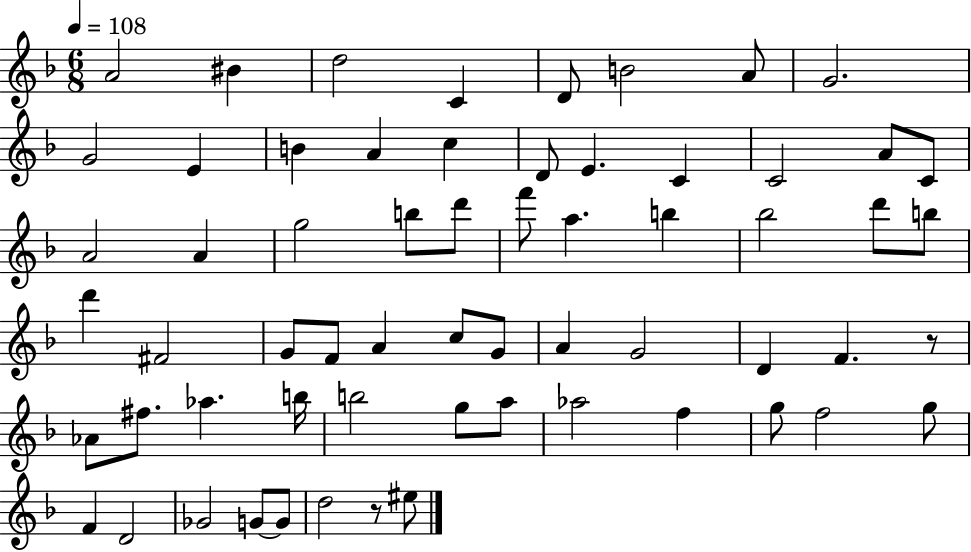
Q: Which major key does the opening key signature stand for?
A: F major